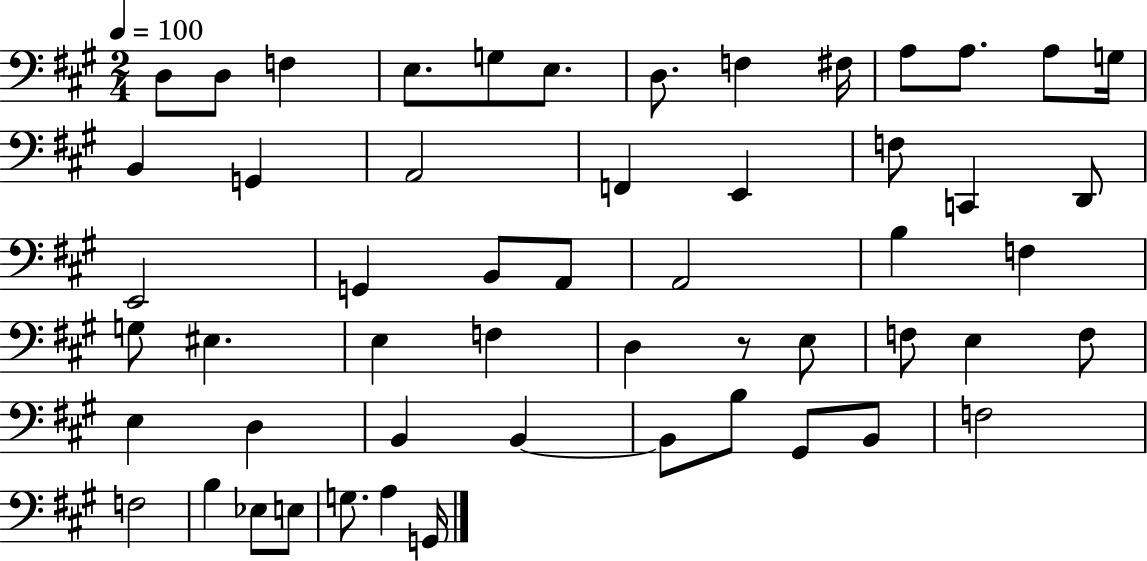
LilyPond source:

{
  \clef bass
  \numericTimeSignature
  \time 2/4
  \key a \major
  \tempo 4 = 100
  d8 d8 f4 | e8. g8 e8. | d8. f4 fis16 | a8 a8. a8 g16 | \break b,4 g,4 | a,2 | f,4 e,4 | f8 c,4 d,8 | \break e,2 | g,4 b,8 a,8 | a,2 | b4 f4 | \break g8 eis4. | e4 f4 | d4 r8 e8 | f8 e4 f8 | \break e4 d4 | b,4 b,4~ | b,8 b8 gis,8 b,8 | f2 | \break f2 | b4 ees8 e8 | g8. a4 g,16 | \bar "|."
}